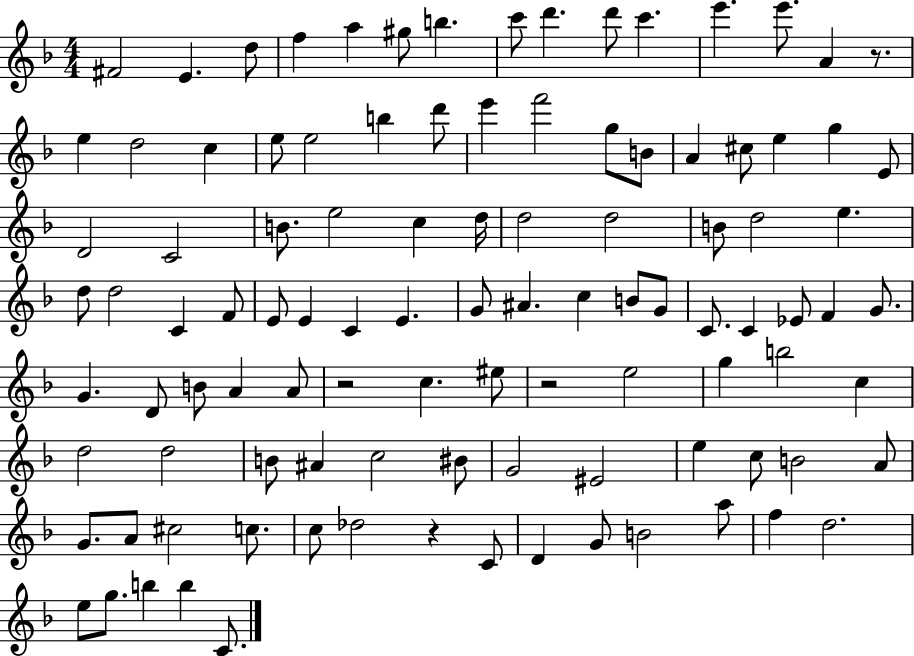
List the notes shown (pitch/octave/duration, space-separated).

F#4/h E4/q. D5/e F5/q A5/q G#5/e B5/q. C6/e D6/q. D6/e C6/q. E6/q. E6/e. A4/q R/e. E5/q D5/h C5/q E5/e E5/h B5/q D6/e E6/q F6/h G5/e B4/e A4/q C#5/e E5/q G5/q E4/e D4/h C4/h B4/e. E5/h C5/q D5/s D5/h D5/h B4/e D5/h E5/q. D5/e D5/h C4/q F4/e E4/e E4/q C4/q E4/q. G4/e A#4/q. C5/q B4/e G4/e C4/e. C4/q Eb4/e F4/q G4/e. G4/q. D4/e B4/e A4/q A4/e R/h C5/q. E#5/e R/h E5/h G5/q B5/h C5/q D5/h D5/h B4/e A#4/q C5/h B#4/e G4/h E#4/h E5/q C5/e B4/h A4/e G4/e. A4/e C#5/h C5/e. C5/e Db5/h R/q C4/e D4/q G4/e B4/h A5/e F5/q D5/h. E5/e G5/e. B5/q B5/q C4/e.